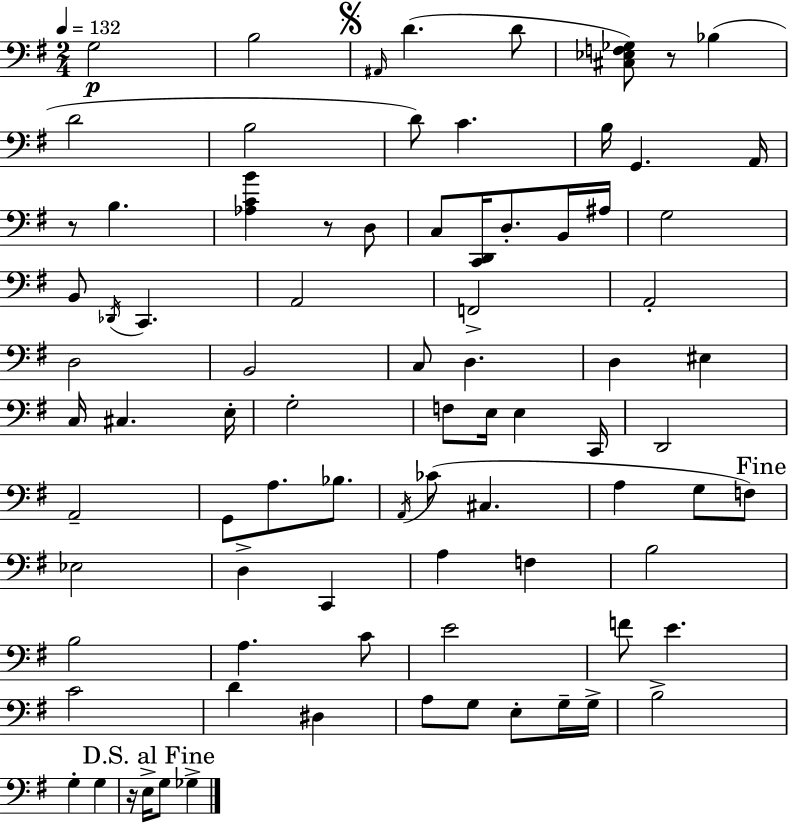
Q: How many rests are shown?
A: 4